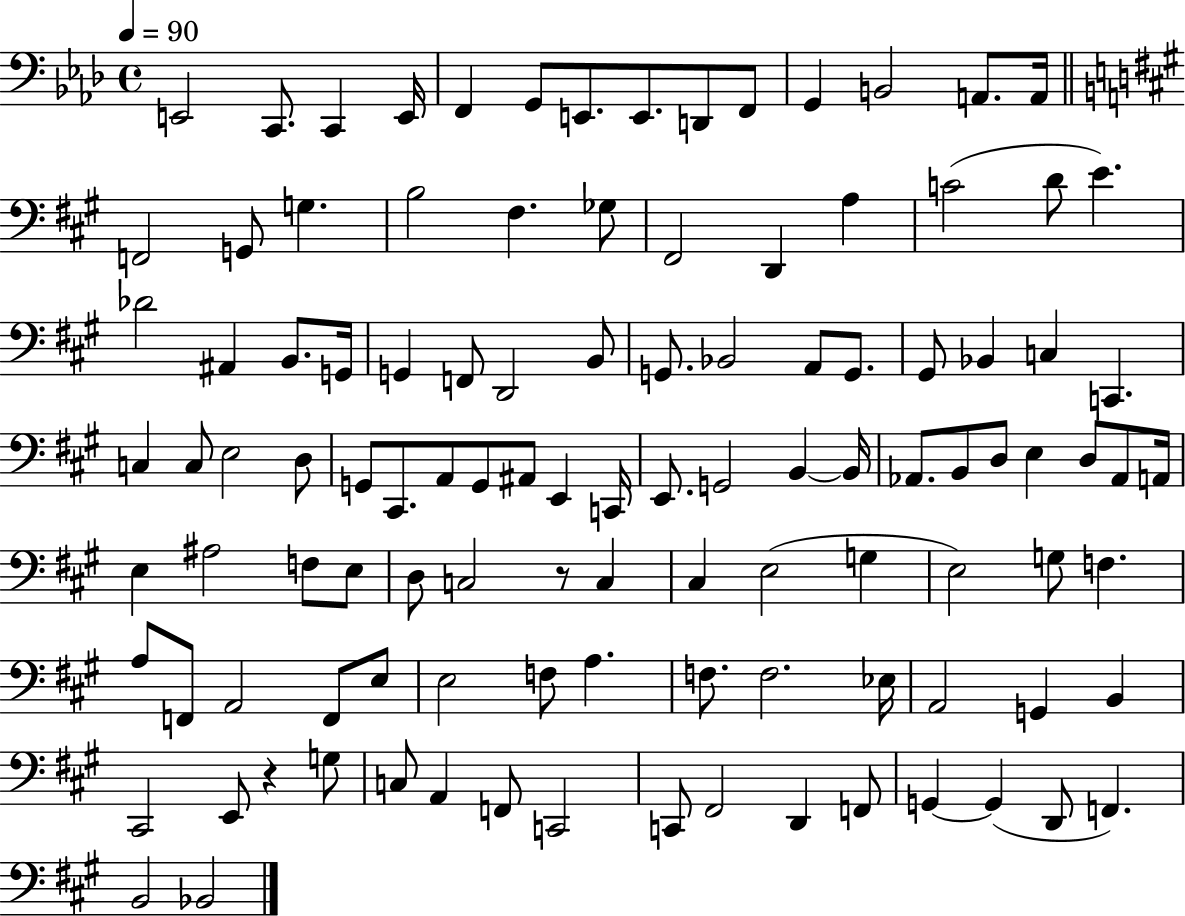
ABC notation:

X:1
T:
M:C
L:1/8
Q:1/4=90
K:Ab clef=bass
=E,,4 C,,3/2 C,,2 =E,,/2 | F,,2 G,, =E,,3/2 =E,,3/2 =D,, F,, | G,,2 =B,,4 =A,,3/2 =A,,/2 ||
K:A clef=bass
=F,,4 =G,, =G,3 | B,4 F,3 _G, | F,,4 D,,2 A,2 | (=C4 D E3) |
_D4 ^A,,2 B,,3/2 =G,,/2 | =G,,2 =F,, D,,4 B,, | =G,,3/2 _B,,4 A,, =G,,3/2 | G,, _B,,2 =C,2 =C,,3 |
=C,2 =C, E,4 D, | =G,, C,,3/2 A,, =G,, ^A,, E,,2 =C,,/2 | E,,3/2 =G,,4 B,,2- B,,/2 | _A,,3/2 B,, D, E,2 D, _A,, =A,,/2 |
E,2 ^A,4 =F, E, | D, =C,4 z =C,2 | C,2 (E,4 =G,2 | E,4) =G, =F,3 |
A, =F,, A,,4 =F,, E, | E,4 =F, A,3 | =F,3/2 =F,6 _E,/2 | A,,4 =G,,2 B,,2 |
C,,4 E,, z2 =G, | =C, A,,2 =F,, =C,,4 | =C,, F,,4 D,,2 =F,, | =G,,2- (=G,,2 D,, =F,,3) |
B,,4 _B,,4 |]